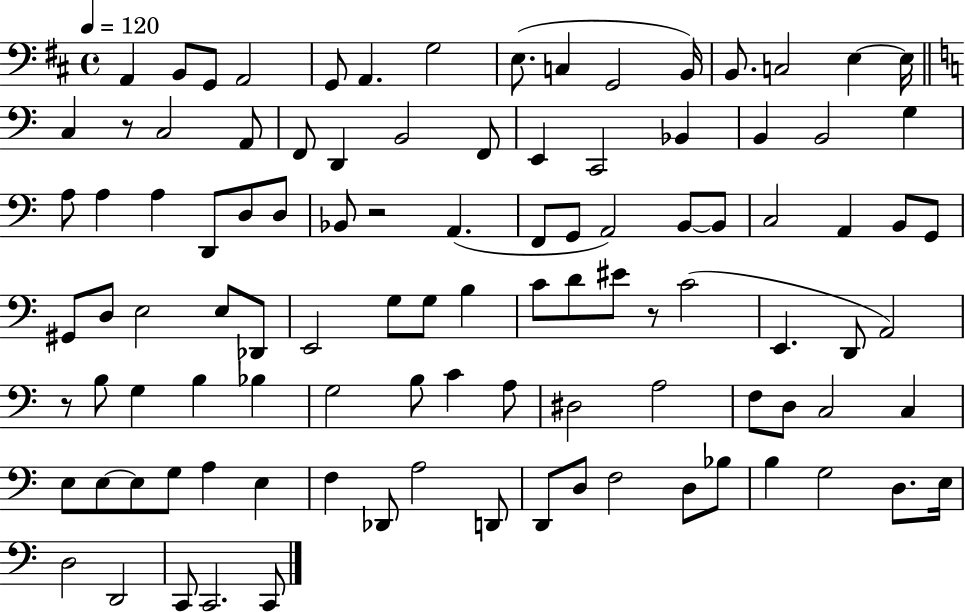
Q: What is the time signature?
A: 4/4